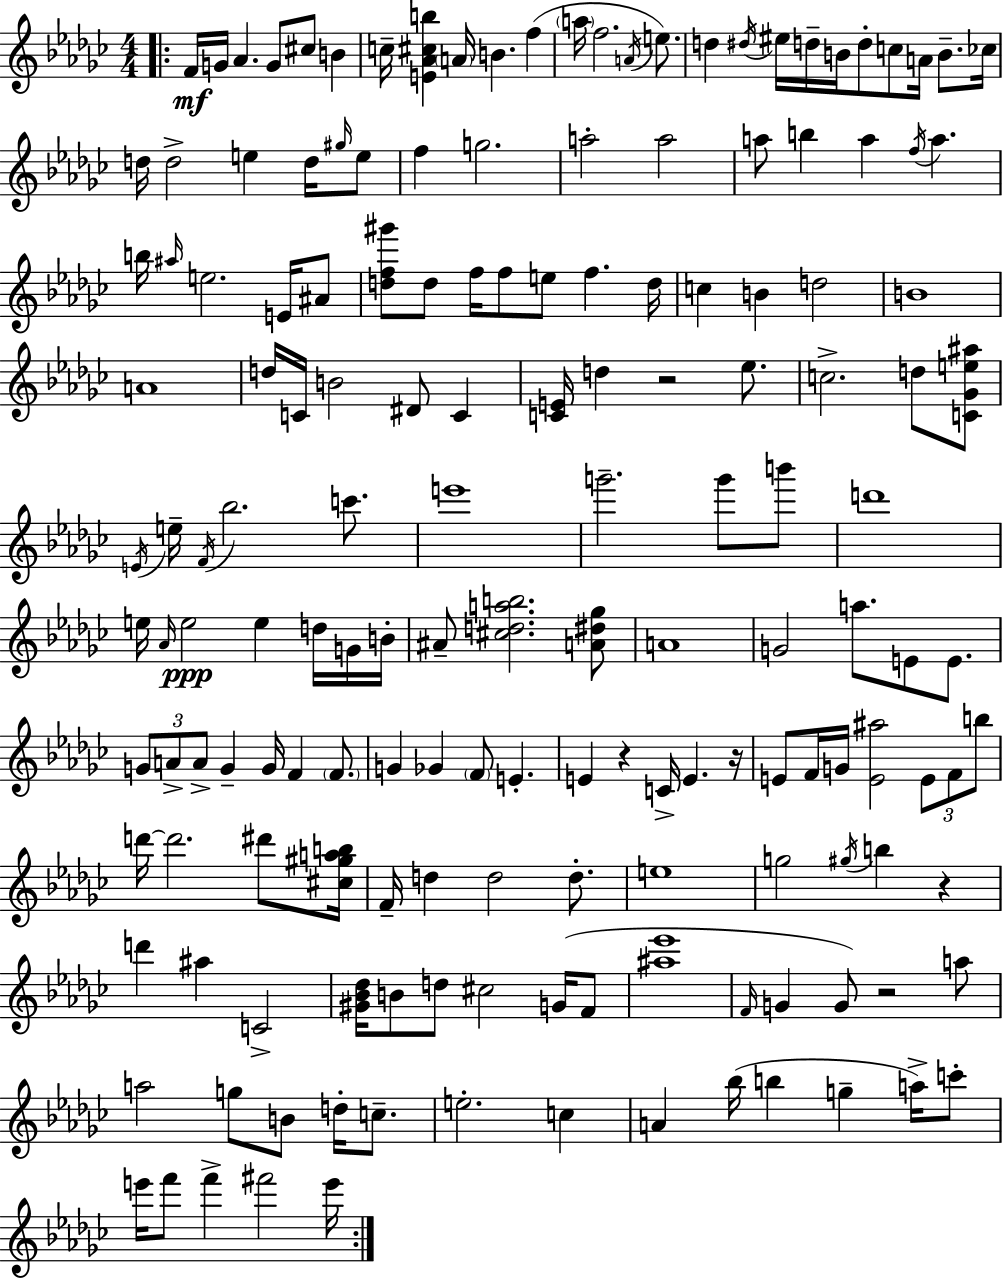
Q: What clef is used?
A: treble